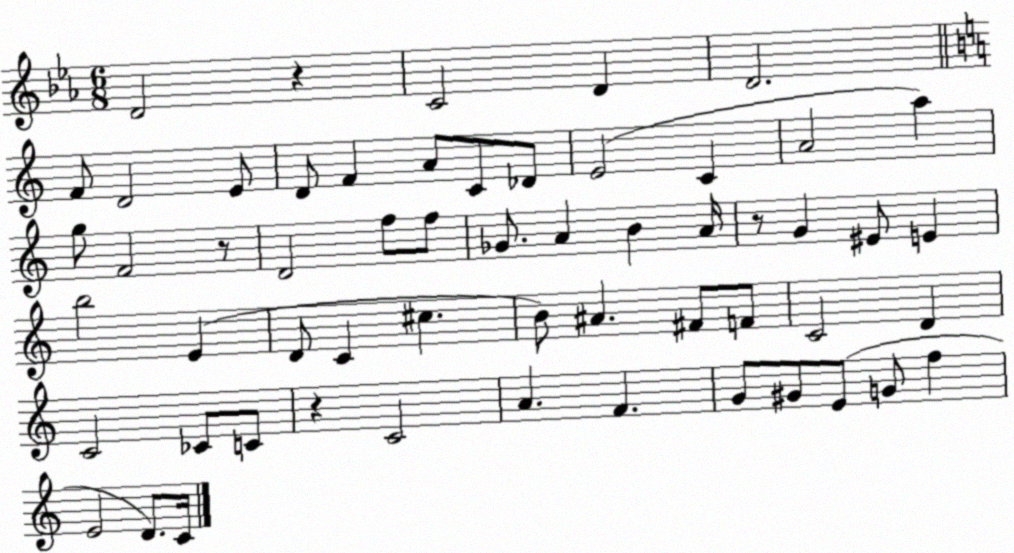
X:1
T:
M:6/8
L:1/8
K:Eb
D4 z2 | C4 D2 | D6 ||
K:C
F D4 E | D F2 A C _D | (E4 C2 | A4 a2) |
g F4 z | D4 f f | _G3/2 A2 B2 A/2 | z G2 ^E =E2 |
b4 (E2 | D C2 ^c3 | B) ^A3 ^F =F | C4 D2 |
C4 _C =C | z2 C4 | A3 F3 | G ^G (E =G f2 |
E4 D3/2) C/2 |]